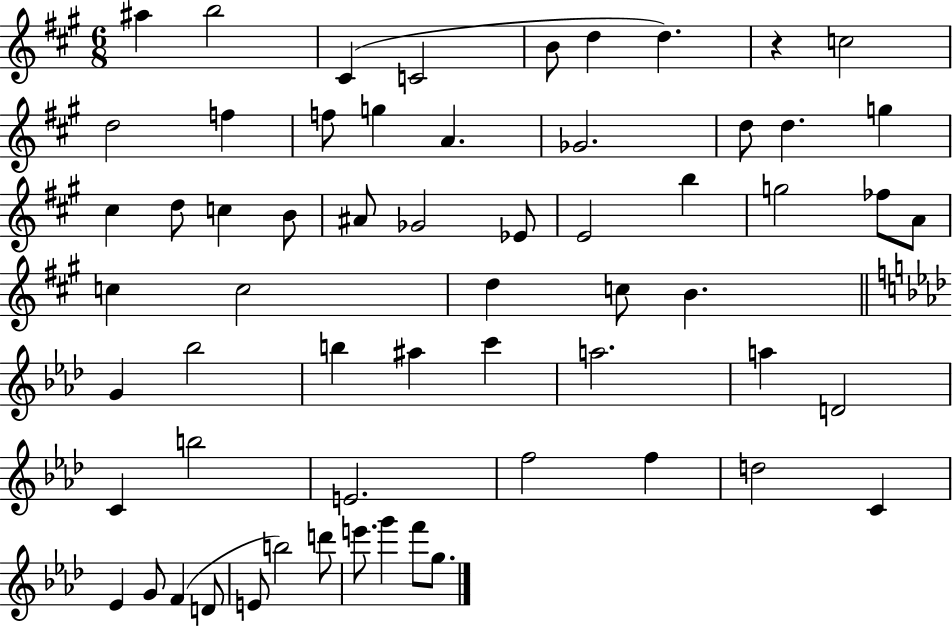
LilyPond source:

{
  \clef treble
  \numericTimeSignature
  \time 6/8
  \key a \major
  ais''4 b''2 | cis'4( c'2 | b'8 d''4 d''4.) | r4 c''2 | \break d''2 f''4 | f''8 g''4 a'4. | ges'2. | d''8 d''4. g''4 | \break cis''4 d''8 c''4 b'8 | ais'8 ges'2 ees'8 | e'2 b''4 | g''2 fes''8 a'8 | \break c''4 c''2 | d''4 c''8 b'4. | \bar "||" \break \key aes \major g'4 bes''2 | b''4 ais''4 c'''4 | a''2. | a''4 d'2 | \break c'4 b''2 | e'2. | f''2 f''4 | d''2 c'4 | \break ees'4 g'8 f'4( d'8 | e'8 b''2) d'''8 | e'''8. g'''4 f'''8 g''8. | \bar "|."
}